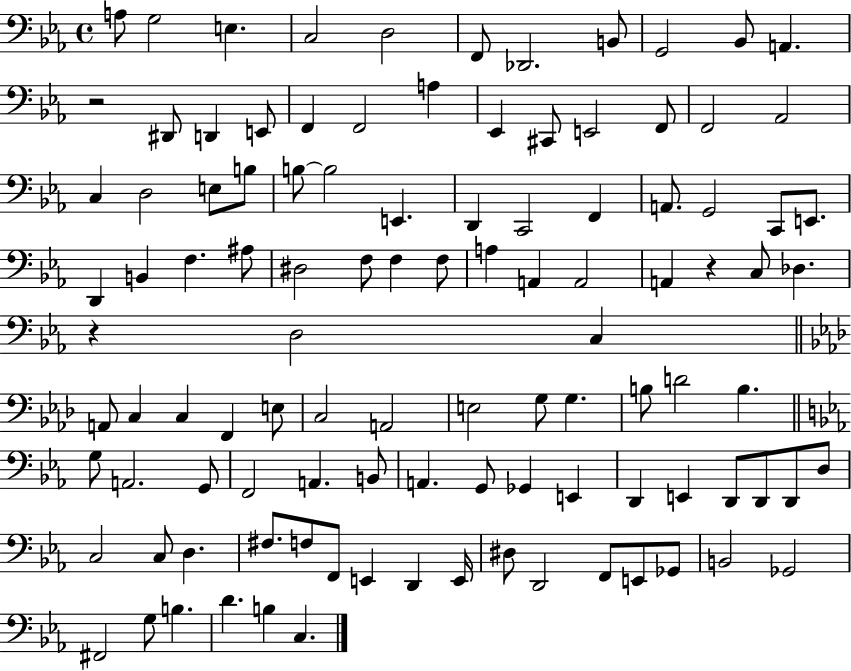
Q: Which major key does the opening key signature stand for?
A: Eb major